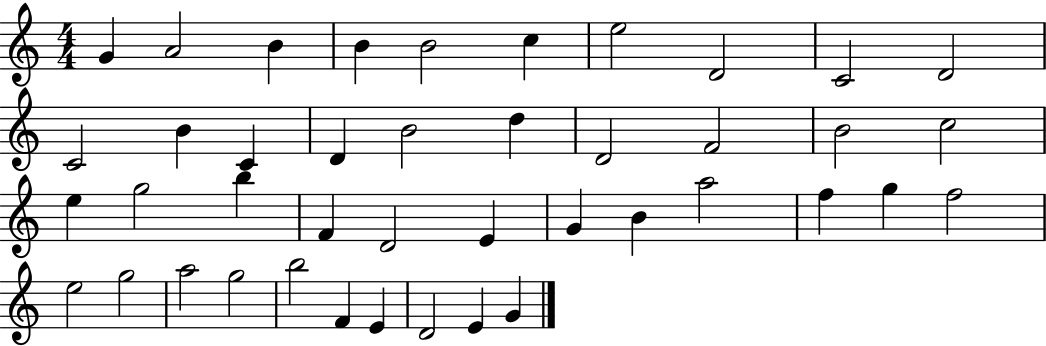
G4/q A4/h B4/q B4/q B4/h C5/q E5/h D4/h C4/h D4/h C4/h B4/q C4/q D4/q B4/h D5/q D4/h F4/h B4/h C5/h E5/q G5/h B5/q F4/q D4/h E4/q G4/q B4/q A5/h F5/q G5/q F5/h E5/h G5/h A5/h G5/h B5/h F4/q E4/q D4/h E4/q G4/q